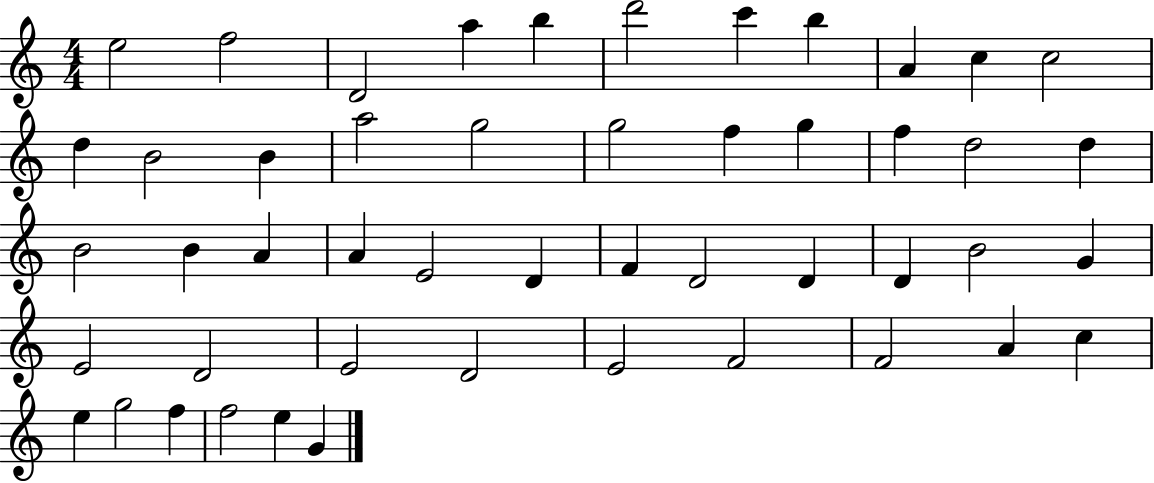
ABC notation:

X:1
T:
M:4/4
L:1/8
K:C
e4 f4 | D4 a2 b2 | d'4 c'2 b2 | A2 c2 c4 |
d2 B4 B2 | a4 g4 | g4 f2 g2 | f2 d4 d2 |
B4 B2 A2 | A2 E4 D2 | F2 D4 D2 | D2 B4 G2 |
E4 D4 | E4 D4 | E4 F4 | F4 A2 c2 |
e2 g4 f2 | f4 e2 G2 |]